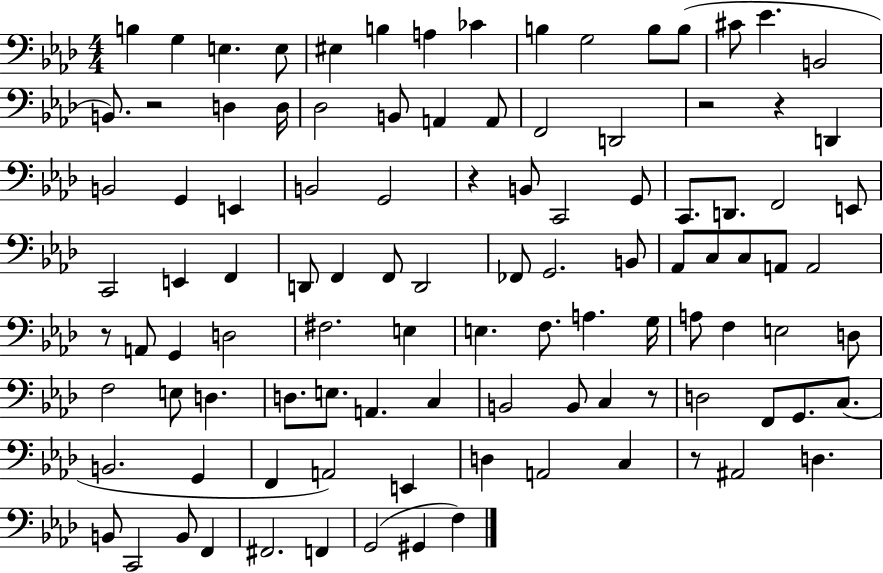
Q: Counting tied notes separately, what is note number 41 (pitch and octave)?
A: D2